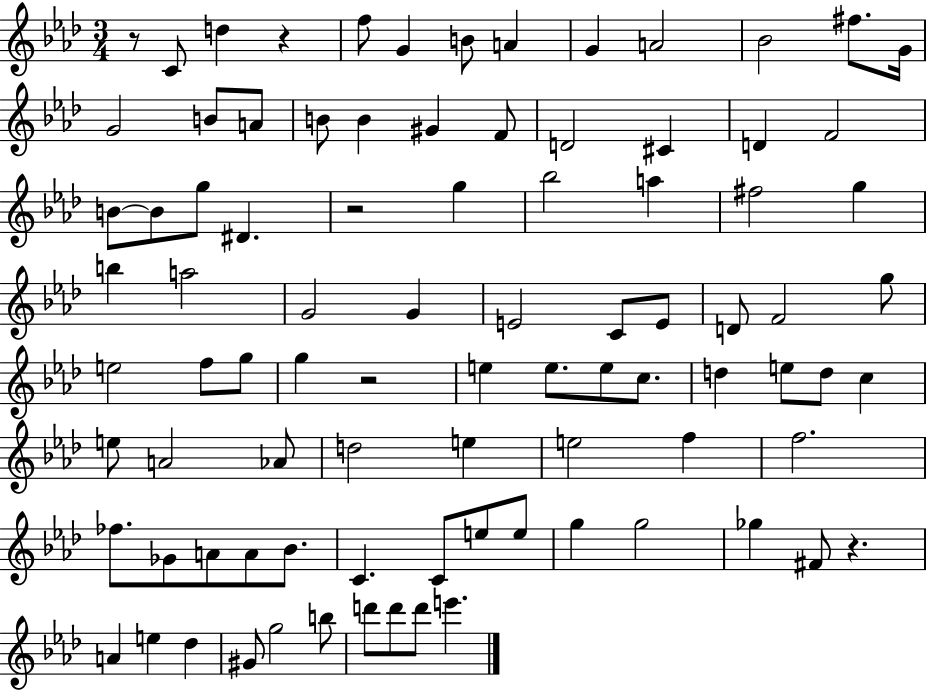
X:1
T:
M:3/4
L:1/8
K:Ab
z C =d2 z2 | f G2 =B =A2 | G2 =A4 | B4 ^f3/2 G/2 |
G4 =B =A | =B =B2 ^G2 F | =D4 ^C2 | =D2 F4 |
=B- =B g ^D3 | z4 g2 | b4 =a2 | ^f4 g2 |
=b2 =a4 | G4 G2 | =E4 C =E | =D F4 g |
=e4 f g | g2 z4 | =e2 =e3/2 =e c3/2 | =d2 =e =d c2 |
=e =A4 _A | =d4 =e2 | =e4 f2 | f6 |
_f3/2 _G =A =A B3/2 | C3 C =e =e | g2 g4 | _g2 ^F z3 |
=A2 =e2 d2 | ^G =g4 =b | =d' =d' =d' =e'3 |]